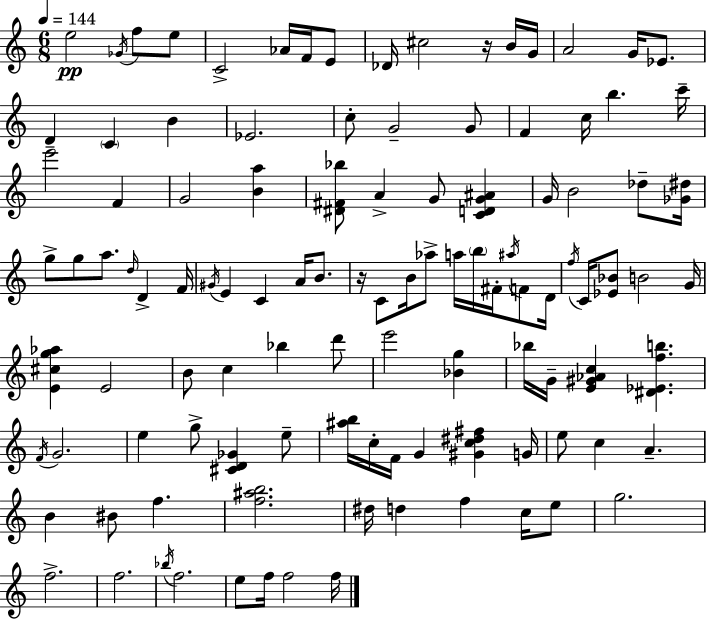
{
  \clef treble
  \numericTimeSignature
  \time 6/8
  \key a \minor
  \tempo 4 = 144
  e''2\pp \acciaccatura { ges'16 } f''8 e''8 | c'2-> aes'16 f'16 e'8 | des'16 cis''2 r16 b'16 g'16 | a'2 g'16 ees'8. | \break d'4-- \parenthesize c'4 b'4 | ees'2. | c''8-. g'2-- g'8 | f'4 c''16 b''4. c'''16-- | \break e'''2 f'4 | g'2 <b' a''>4 | <dis' fis' bes''>8 a'4-> g'8 <c' d' g' ais'>4 | g'16 b'2 des''8-- <ges' dis''>16 | \break g''8-> g''8 a''8. \grace { d''16 } d'4-> f'16 | \acciaccatura { gis'16 } e'4 c'4 a'16 b'8. | r16 c'8 b'16 aes''8-> a''16 \parenthesize b''16 fis'16-. \acciaccatura { ais''16 } f'8 d'16 | \acciaccatura { f''16 } c'16 <ees' bes'>8 b'2 g'16 | \break <e' cis'' g'' aes''>4 e'2 | b'8 c''4 bes''4 d'''8 | e'''2 <bes' g''>4 | bes''16 g'16-- <e' gis' aes' c''>4 <dis' ees' f'' b''>4. | \break \acciaccatura { f'16 } g'2. | e''4 g''8-> <cis' d' ges'>4 e''8-- | <ais'' b''>16 c''16-. f'16 g'4 <gis' c'' dis'' fis''>4 g'16 | e''8 c''4 a'4.-- | \break b'4 bis'8 f''4. | <f'' ais'' b''>2. | dis''16 d''4 f''4 c''16 e''8 | g''2. | \break f''2.-> | f''2. | \acciaccatura { bes''16 } f''2. | e''8 f''16 f''2 f''16 | \break \bar "|."
}